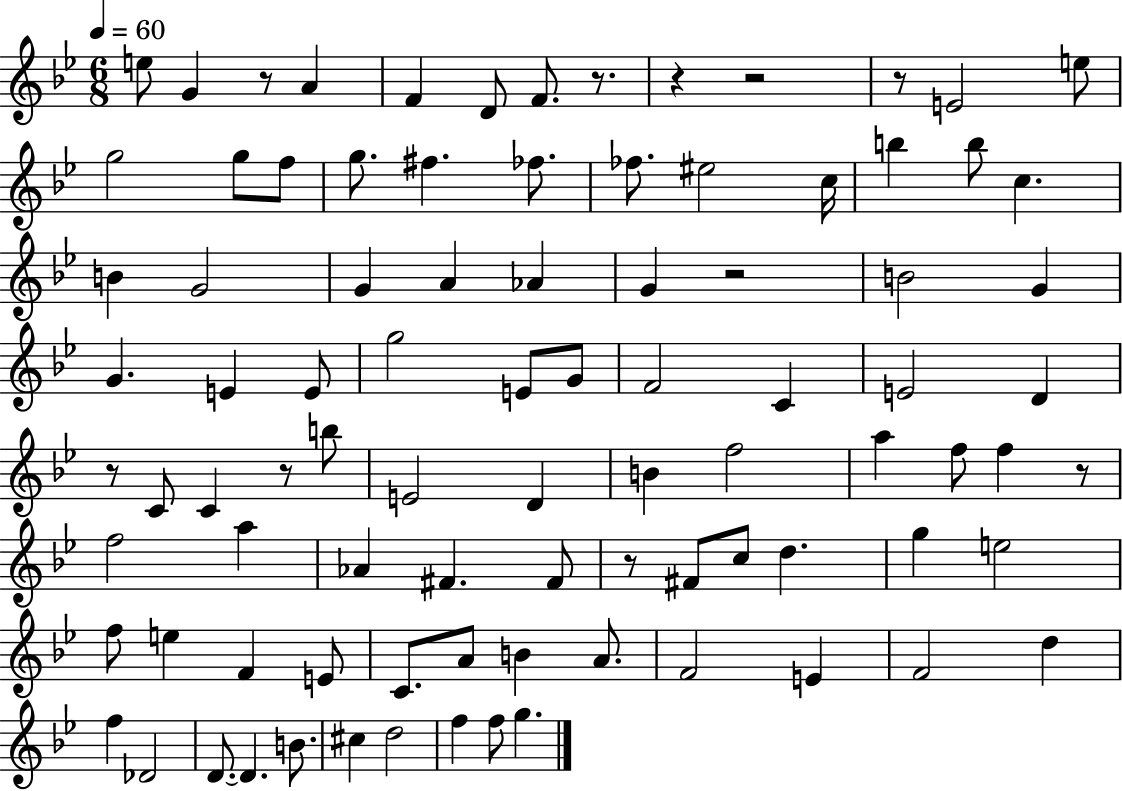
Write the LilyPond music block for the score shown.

{
  \clef treble
  \numericTimeSignature
  \time 6/8
  \key bes \major
  \tempo 4 = 60
  e''8 g'4 r8 a'4 | f'4 d'8 f'8. r8. | r4 r2 | r8 e'2 e''8 | \break g''2 g''8 f''8 | g''8. fis''4. fes''8. | fes''8. eis''2 c''16 | b''4 b''8 c''4. | \break b'4 g'2 | g'4 a'4 aes'4 | g'4 r2 | b'2 g'4 | \break g'4. e'4 e'8 | g''2 e'8 g'8 | f'2 c'4 | e'2 d'4 | \break r8 c'8 c'4 r8 b''8 | e'2 d'4 | b'4 f''2 | a''4 f''8 f''4 r8 | \break f''2 a''4 | aes'4 fis'4. fis'8 | r8 fis'8 c''8 d''4. | g''4 e''2 | \break f''8 e''4 f'4 e'8 | c'8. a'8 b'4 a'8. | f'2 e'4 | f'2 d''4 | \break f''4 des'2 | d'8.~ d'4. b'8. | cis''4 d''2 | f''4 f''8 g''4. | \break \bar "|."
}